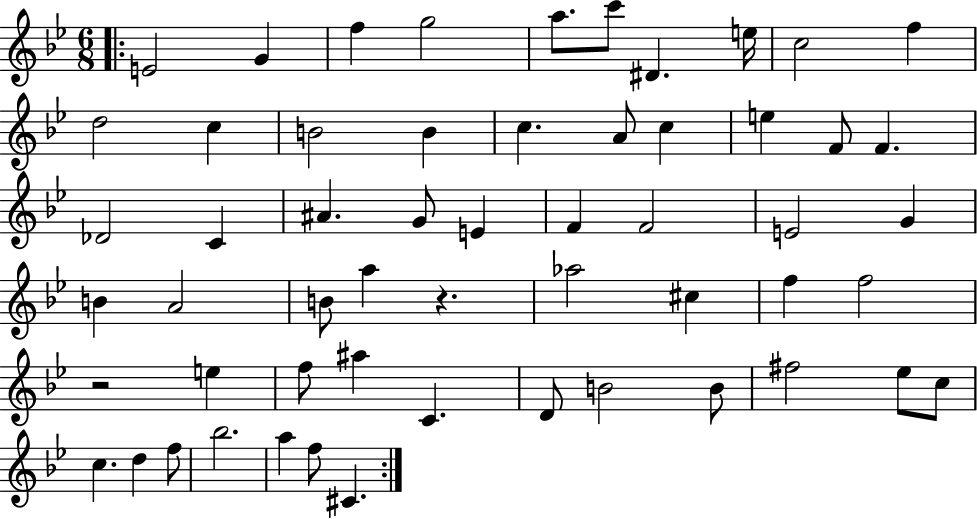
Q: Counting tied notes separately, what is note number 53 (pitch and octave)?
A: F5